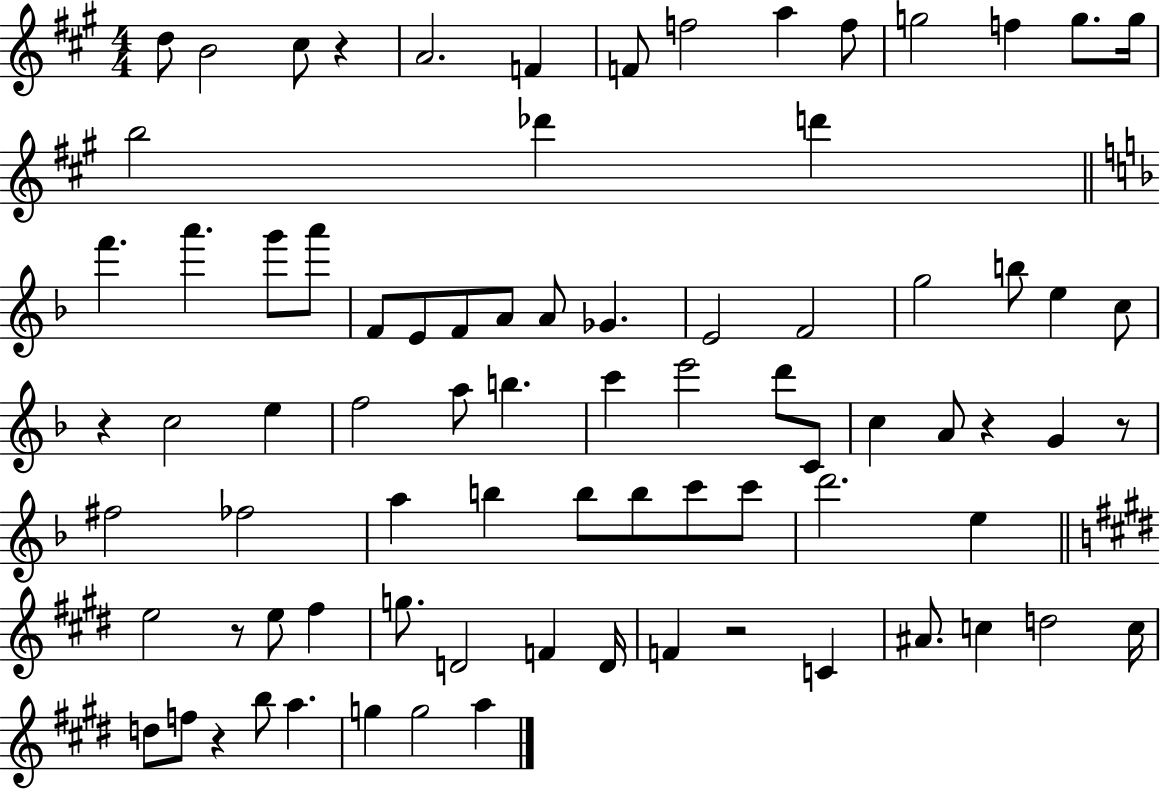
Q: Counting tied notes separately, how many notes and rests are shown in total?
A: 81